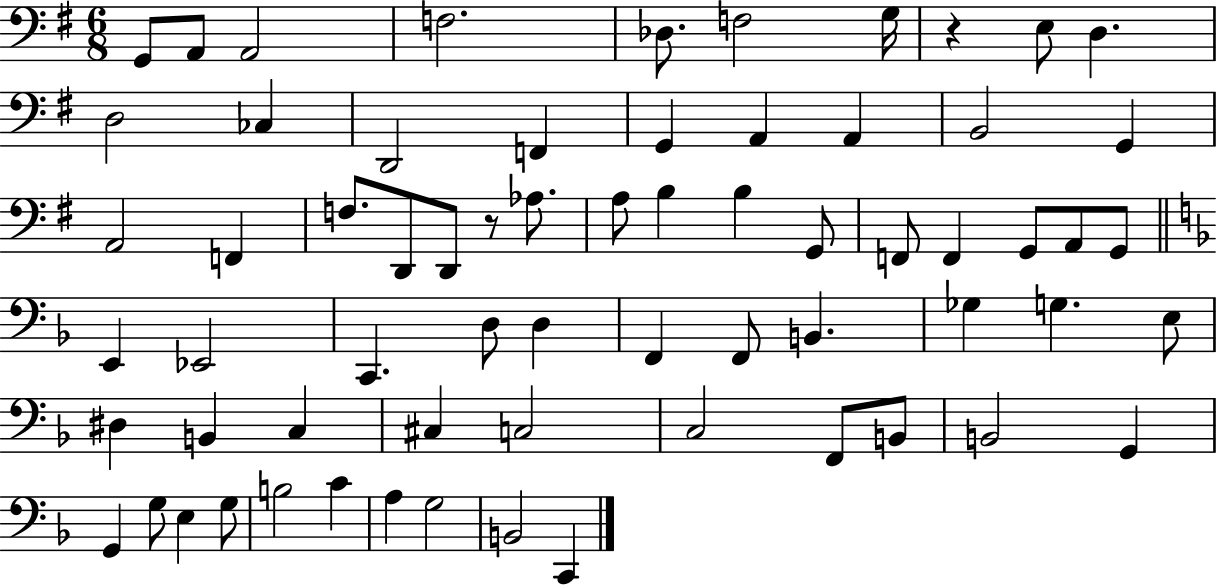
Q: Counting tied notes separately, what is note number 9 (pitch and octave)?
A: D3